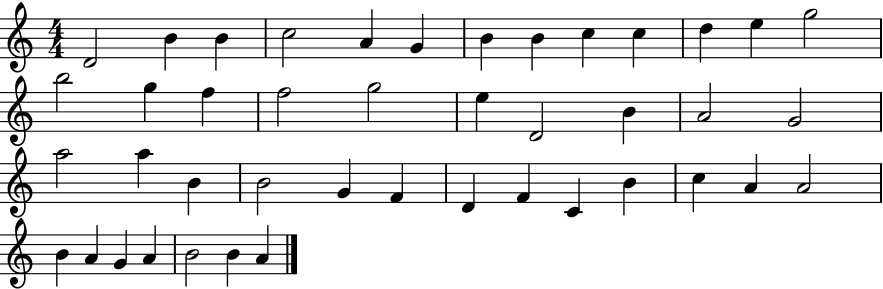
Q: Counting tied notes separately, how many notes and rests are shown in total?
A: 43